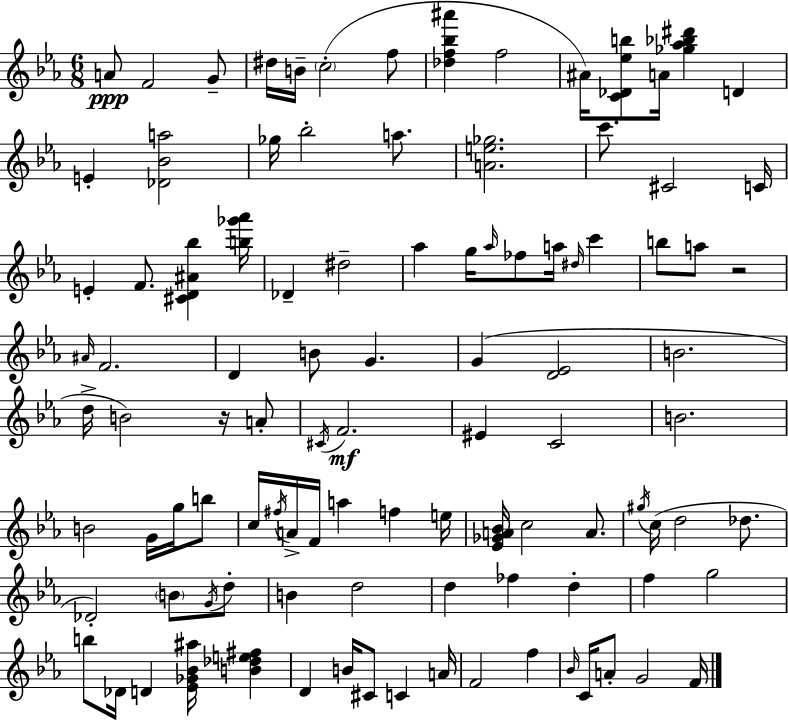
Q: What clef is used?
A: treble